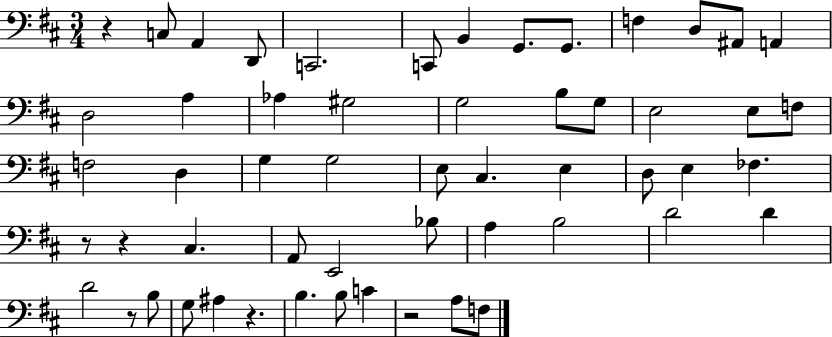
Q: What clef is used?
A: bass